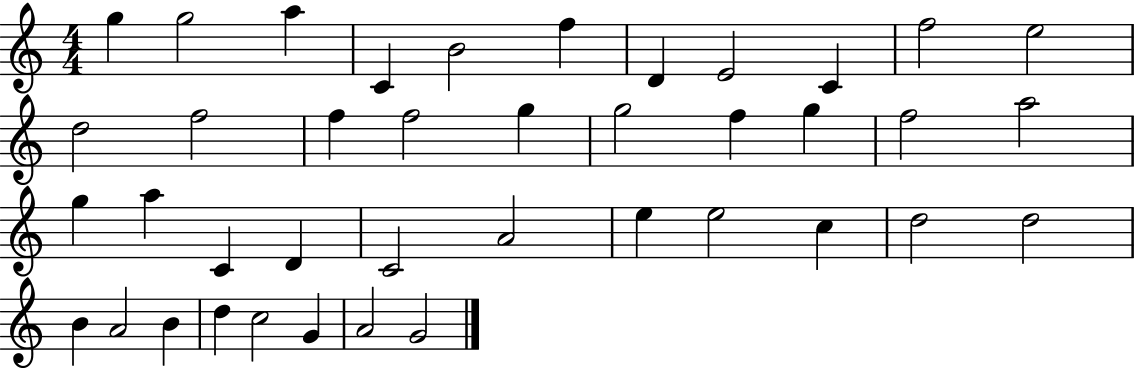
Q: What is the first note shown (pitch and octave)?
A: G5